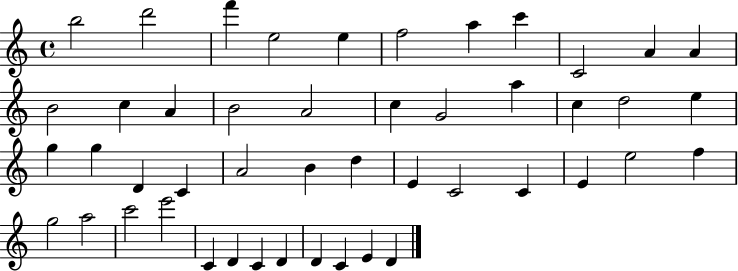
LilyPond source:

{
  \clef treble
  \time 4/4
  \defaultTimeSignature
  \key c \major
  b''2 d'''2 | f'''4 e''2 e''4 | f''2 a''4 c'''4 | c'2 a'4 a'4 | \break b'2 c''4 a'4 | b'2 a'2 | c''4 g'2 a''4 | c''4 d''2 e''4 | \break g''4 g''4 d'4 c'4 | a'2 b'4 d''4 | e'4 c'2 c'4 | e'4 e''2 f''4 | \break g''2 a''2 | c'''2 e'''2 | c'4 d'4 c'4 d'4 | d'4 c'4 e'4 d'4 | \break \bar "|."
}